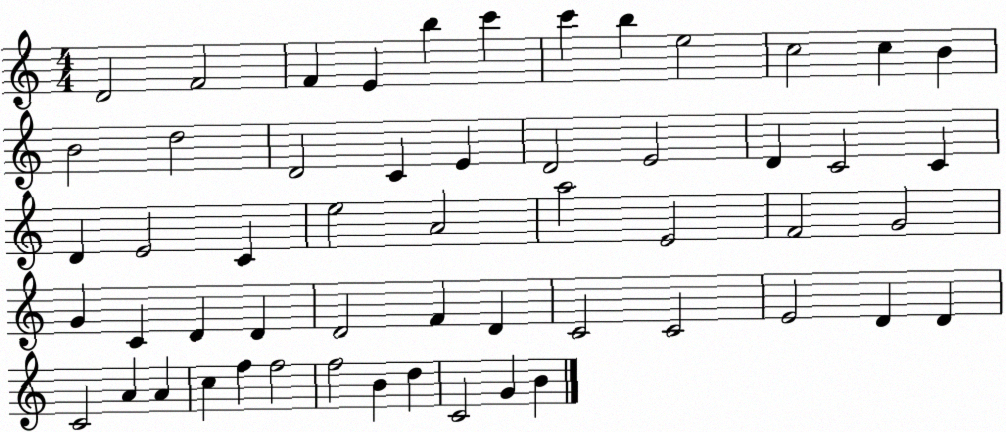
X:1
T:
M:4/4
L:1/8
K:C
D4 F4 | F2 E2 b2 c'2 | c'2 b2 e4 | c4 c2 B2 |
B4 d4 | D4 C2 E2 | D4 E4 | D2 C4 C2 |
D2 E4 C2 | e4 A4 | a4 E4 | F4 G4 |
G2 C2 D2 D2 | D4 F2 D2 | C4 C4 | E4 D2 D2 |
C4 A2 A2 | c2 f2 f4 | f4 B2 d2 | C4 G2 B2 |]